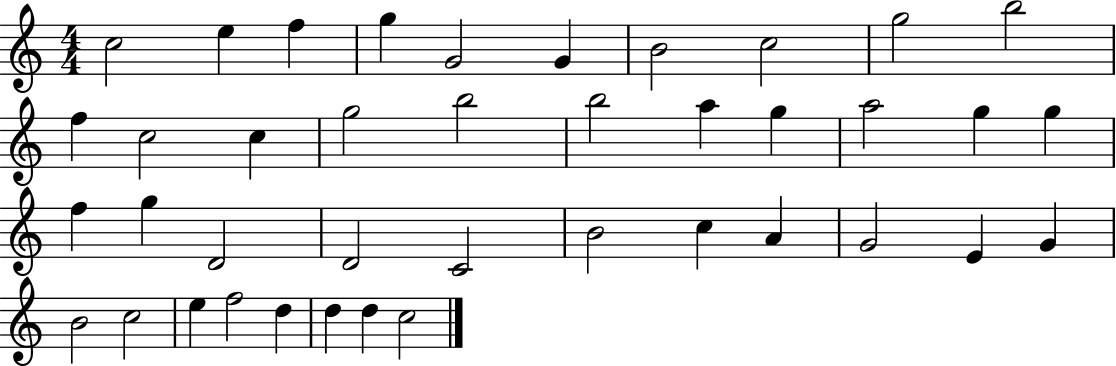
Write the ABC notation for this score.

X:1
T:
M:4/4
L:1/8
K:C
c4 e2 f2 | g2 G4 G2 | B4 c4 | g4 b4 |
f2 c4 c2 | g4 b4 | b4 a2 g2 | a4 g2 g2 |
f2 g2 D4 | D4 C4 | B4 c2 A2 | G4 E2 G2 |
B4 c4 | e2 f4 d2 | d2 d2 c4 |]